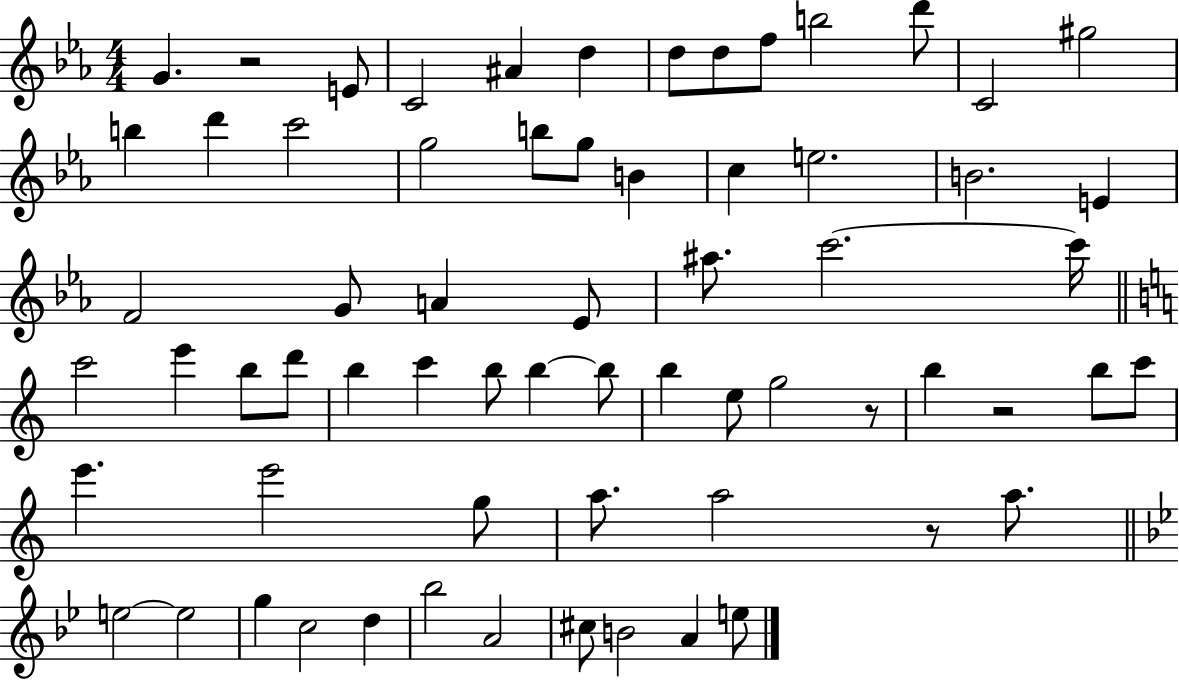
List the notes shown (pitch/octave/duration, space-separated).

G4/q. R/h E4/e C4/h A#4/q D5/q D5/e D5/e F5/e B5/h D6/e C4/h G#5/h B5/q D6/q C6/h G5/h B5/e G5/e B4/q C5/q E5/h. B4/h. E4/q F4/h G4/e A4/q Eb4/e A#5/e. C6/h. C6/s C6/h E6/q B5/e D6/e B5/q C6/q B5/e B5/q B5/e B5/q E5/e G5/h R/e B5/q R/h B5/e C6/e E6/q. E6/h G5/e A5/e. A5/h R/e A5/e. E5/h E5/h G5/q C5/h D5/q Bb5/h A4/h C#5/e B4/h A4/q E5/e